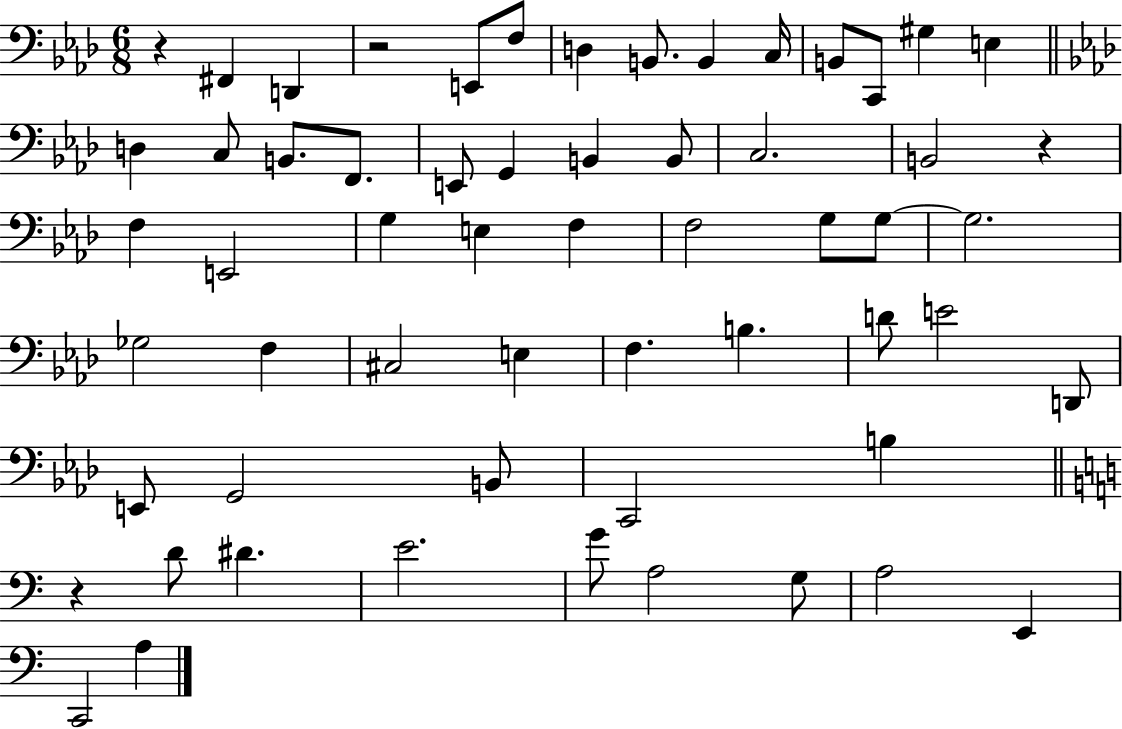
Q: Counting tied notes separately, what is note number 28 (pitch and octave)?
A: F3